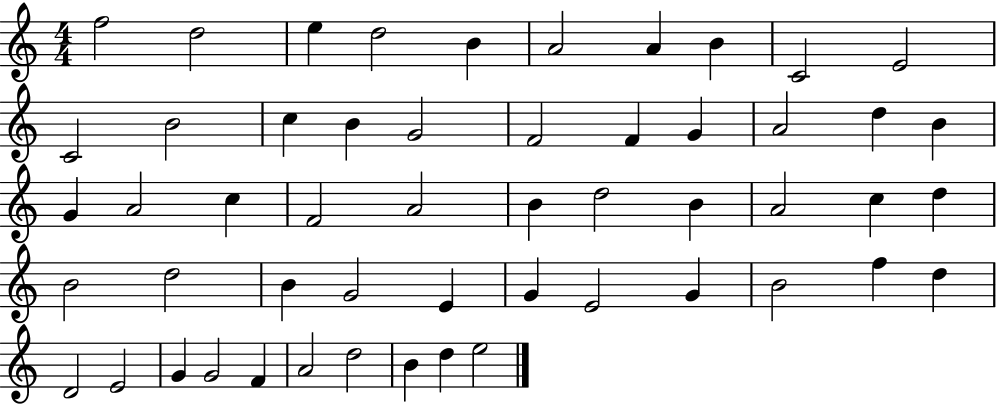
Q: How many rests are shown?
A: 0